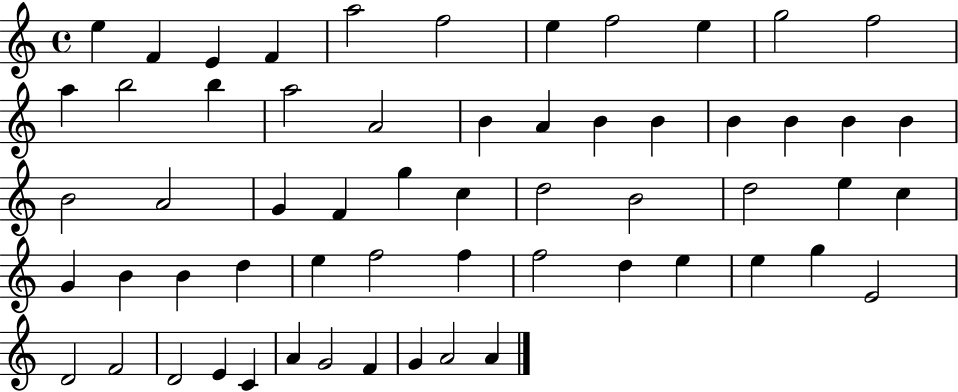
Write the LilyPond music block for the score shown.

{
  \clef treble
  \time 4/4
  \defaultTimeSignature
  \key c \major
  e''4 f'4 e'4 f'4 | a''2 f''2 | e''4 f''2 e''4 | g''2 f''2 | \break a''4 b''2 b''4 | a''2 a'2 | b'4 a'4 b'4 b'4 | b'4 b'4 b'4 b'4 | \break b'2 a'2 | g'4 f'4 g''4 c''4 | d''2 b'2 | d''2 e''4 c''4 | \break g'4 b'4 b'4 d''4 | e''4 f''2 f''4 | f''2 d''4 e''4 | e''4 g''4 e'2 | \break d'2 f'2 | d'2 e'4 c'4 | a'4 g'2 f'4 | g'4 a'2 a'4 | \break \bar "|."
}